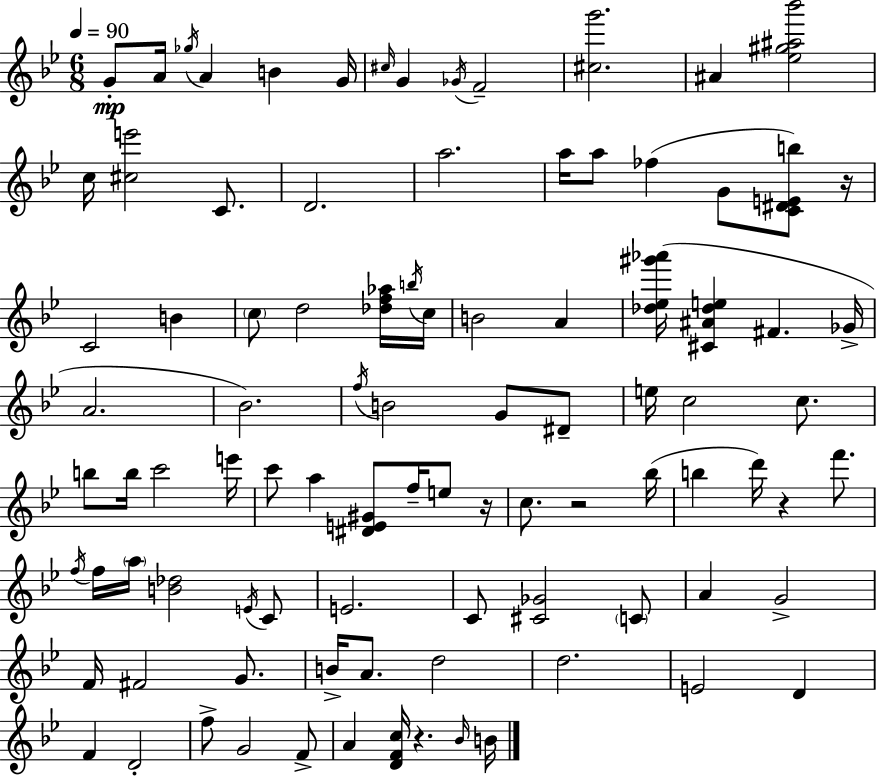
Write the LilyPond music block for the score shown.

{
  \clef treble
  \numericTimeSignature
  \time 6/8
  \key g \minor
  \tempo 4 = 90
  g'8-.\mp a'16 \acciaccatura { ges''16 } a'4 b'4 g'16 | \grace { cis''16 } g'4 \acciaccatura { ges'16 } f'2-- | <cis'' g'''>2. | ais'4 <ees'' gis'' ais'' bes'''>2 | \break c''16 <cis'' e'''>2 c'8. | d'2. | a''2. | a''16 a''8 fes''4( g'8 <c' dis' e' b''>8) r16 | \break c'2 b'4 | \parenthesize c''8 d''2 <des'' f'' aes''>16 \acciaccatura { b''16 } c''16 | b'2 a'4 | <des'' ees'' gis''' aes'''>16( <cis' ais' des'' e''>4 fis'4. ges'16-> | \break a'2. | bes'2.) | \acciaccatura { f''16 } b'2 g'8 dis'8-- | e''16 c''2 c''8. | \break b''8 b''16 c'''2 e'''16 | c'''8 a''4 <dis' e' gis'>8 f''16-- e''8 r16 | c''8. r2 bes''16( | b''4 d'''16) r4 f'''8. | \break \acciaccatura { f''16 } f''16 \parenthesize a''16 <b' des''>2 \acciaccatura { e'16 } c'8 | e'2. | c'8 <cis' ges'>2 \parenthesize c'8 | a'4 g'2-> | \break f'16 fis'2 g'8. | b'16-> a'8. d''2 | d''2. | e'2 d'4 | \break f'4 d'2-. | f''8-> g'2 f'8-> | a'4 <d' f' c''>16 r4. \grace { bes'16 } b'16 | \bar "|."
}